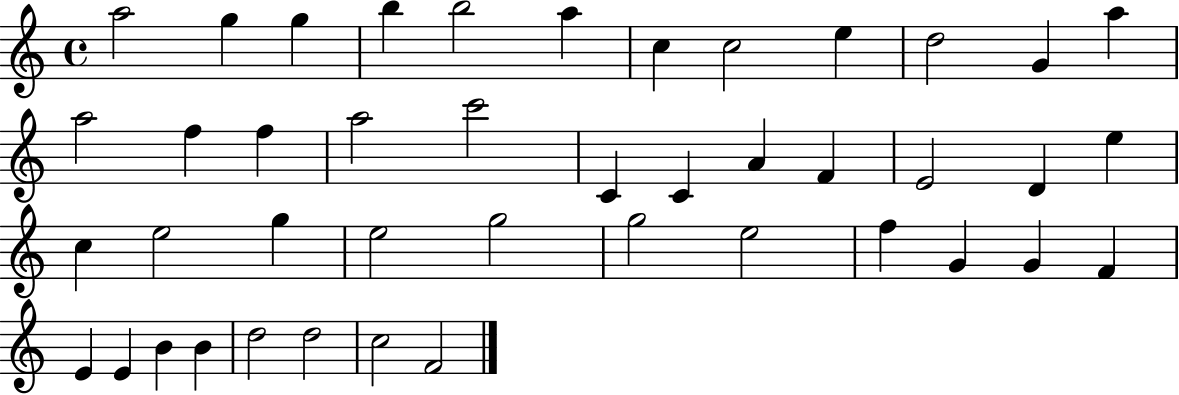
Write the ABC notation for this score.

X:1
T:
M:C
L:1/8
K:C
a4 g2 g2 | b2 b4 a2 | c2 c4 e2 | d4 G2 a2 |
a4 f2 f2 | a4 c'4 | C2 C2 A2 F2 | E4 D2 e2 |
c2 e4 g2 | e4 g4 | g4 e4 | f2 G2 G2 F2 |
E2 E2 B2 B2 | d4 d4 | c4 F4 |]